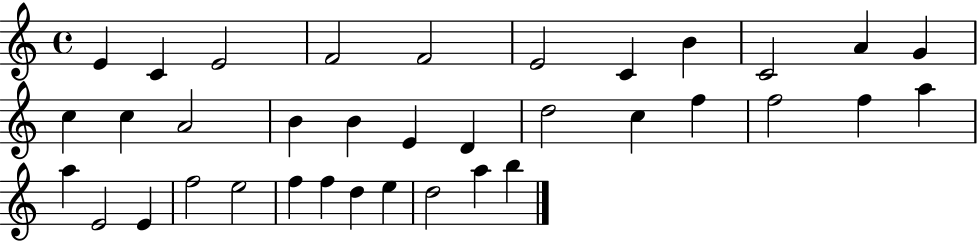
E4/q C4/q E4/h F4/h F4/h E4/h C4/q B4/q C4/h A4/q G4/q C5/q C5/q A4/h B4/q B4/q E4/q D4/q D5/h C5/q F5/q F5/h F5/q A5/q A5/q E4/h E4/q F5/h E5/h F5/q F5/q D5/q E5/q D5/h A5/q B5/q